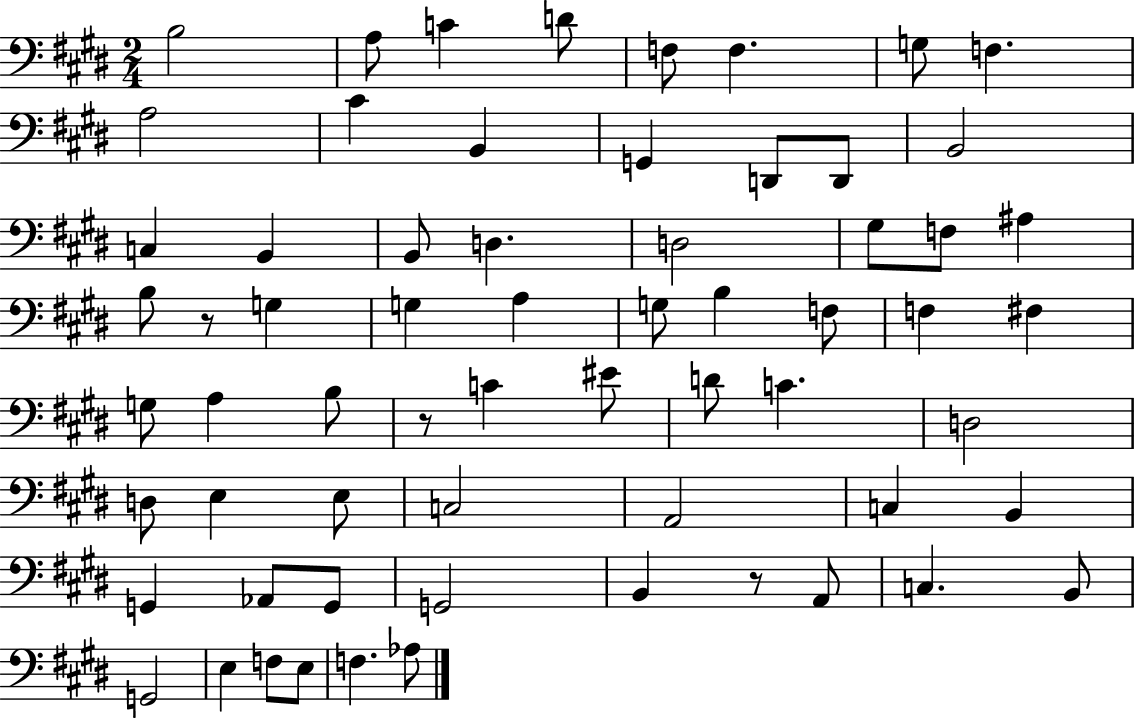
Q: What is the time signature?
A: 2/4